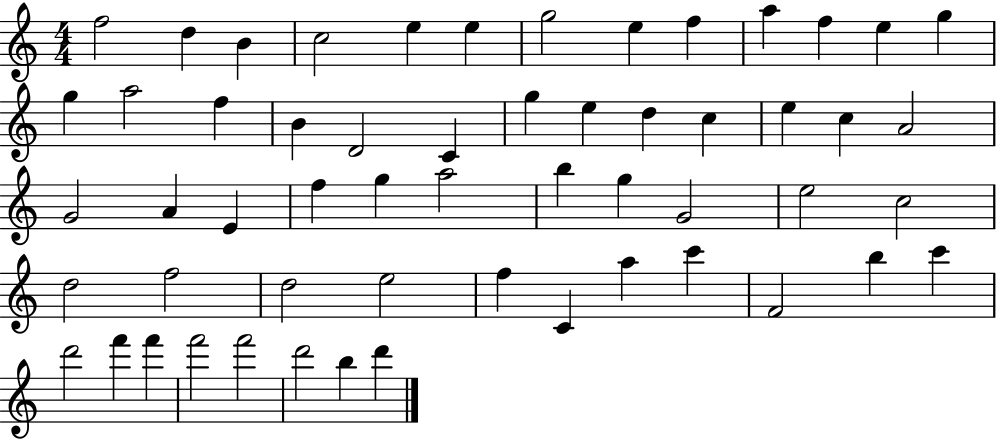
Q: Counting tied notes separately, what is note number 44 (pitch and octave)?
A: A5